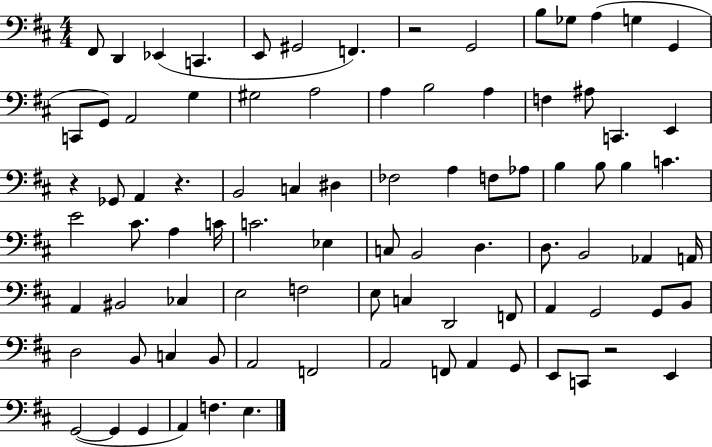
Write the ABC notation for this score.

X:1
T:
M:4/4
L:1/8
K:D clef=bass
F,, D,,2 (_E,,2 =C,,3 | E,, ^G,,4 =F,,3) | z4 G,,4 | B, _G, (A,2 =G,2 =G,,2 |
=C,, G,,) A,,4 G,2 | ^G,4 A,4 | A,2 B,4 A,2 | =F,2 ^A, =C,,3 E,,2 |
z2 _G,, A,,2 z3 | B,,4 =C,2 ^D,2 | _F,4 A,2 =F, _A, | B,2 B, B,2 =C3 |
E4 C3/2 A,2 =C/2 | =C6 _E,2 | =C, B,,4 D,3 | D,3/2 B,,4 _A,,2 =A,,/2 |
A,,2 ^B,,4 _C,2 | E,4 =F,4 | E, =C,2 D,,4 =F,, | A,,2 G,,4 G,, B,, |
D,4 B,, =C,2 B,, | A,,4 =F,,4 | A,,4 =F,, A,,2 G,, | E,, =C,, z4 E,,2 |
(G,,4- G,,2 G,,2 | A,,2) =F,3 E,3 |]